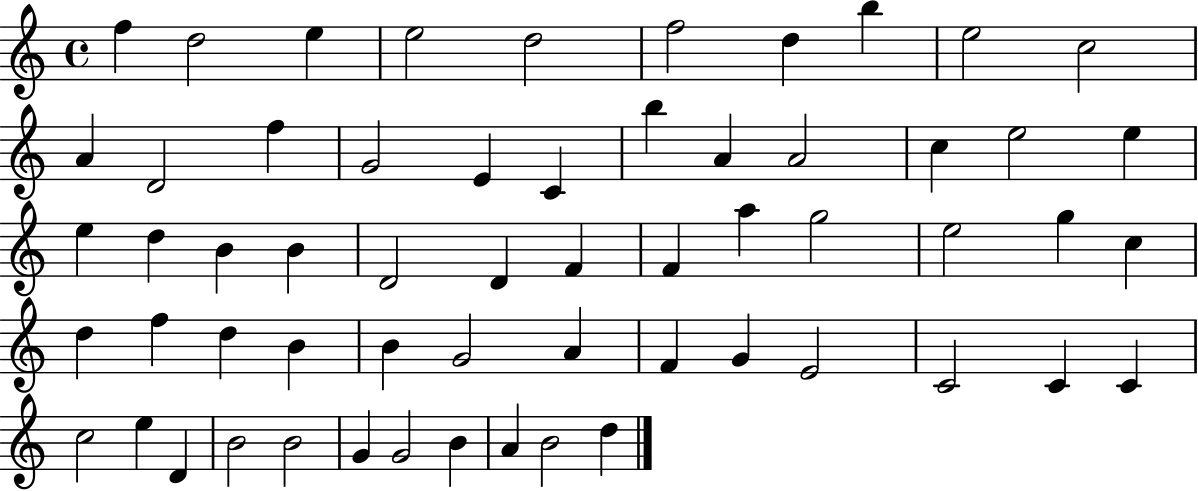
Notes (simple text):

F5/q D5/h E5/q E5/h D5/h F5/h D5/q B5/q E5/h C5/h A4/q D4/h F5/q G4/h E4/q C4/q B5/q A4/q A4/h C5/q E5/h E5/q E5/q D5/q B4/q B4/q D4/h D4/q F4/q F4/q A5/q G5/h E5/h G5/q C5/q D5/q F5/q D5/q B4/q B4/q G4/h A4/q F4/q G4/q E4/h C4/h C4/q C4/q C5/h E5/q D4/q B4/h B4/h G4/q G4/h B4/q A4/q B4/h D5/q